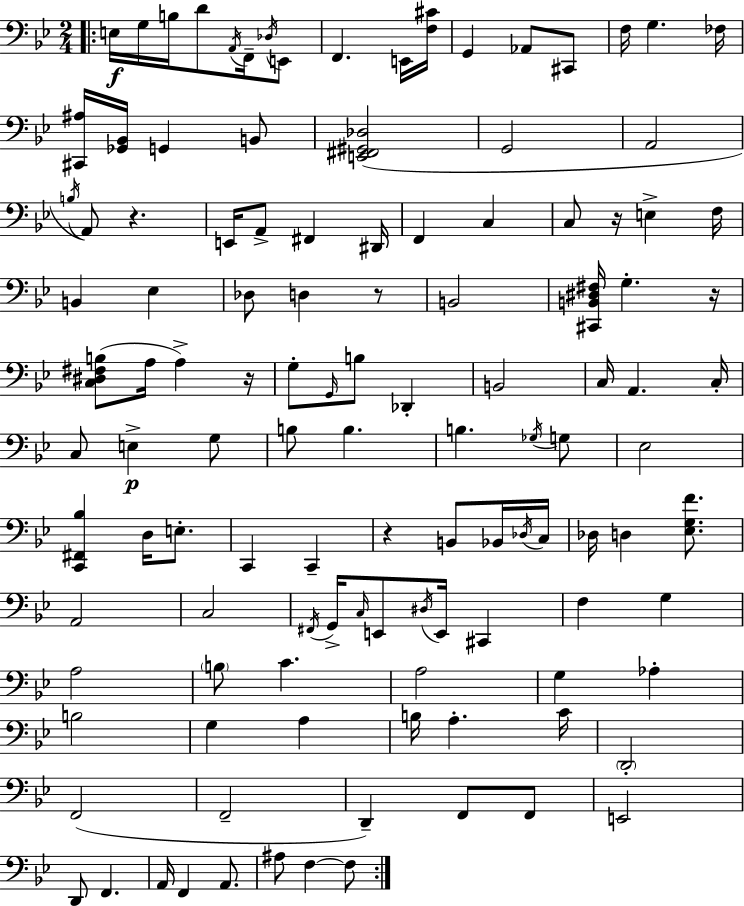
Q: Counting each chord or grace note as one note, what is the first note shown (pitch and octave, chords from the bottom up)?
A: E3